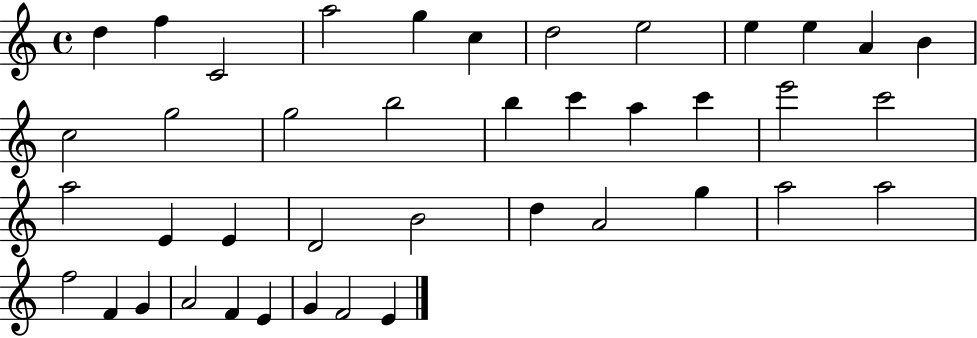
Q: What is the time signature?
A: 4/4